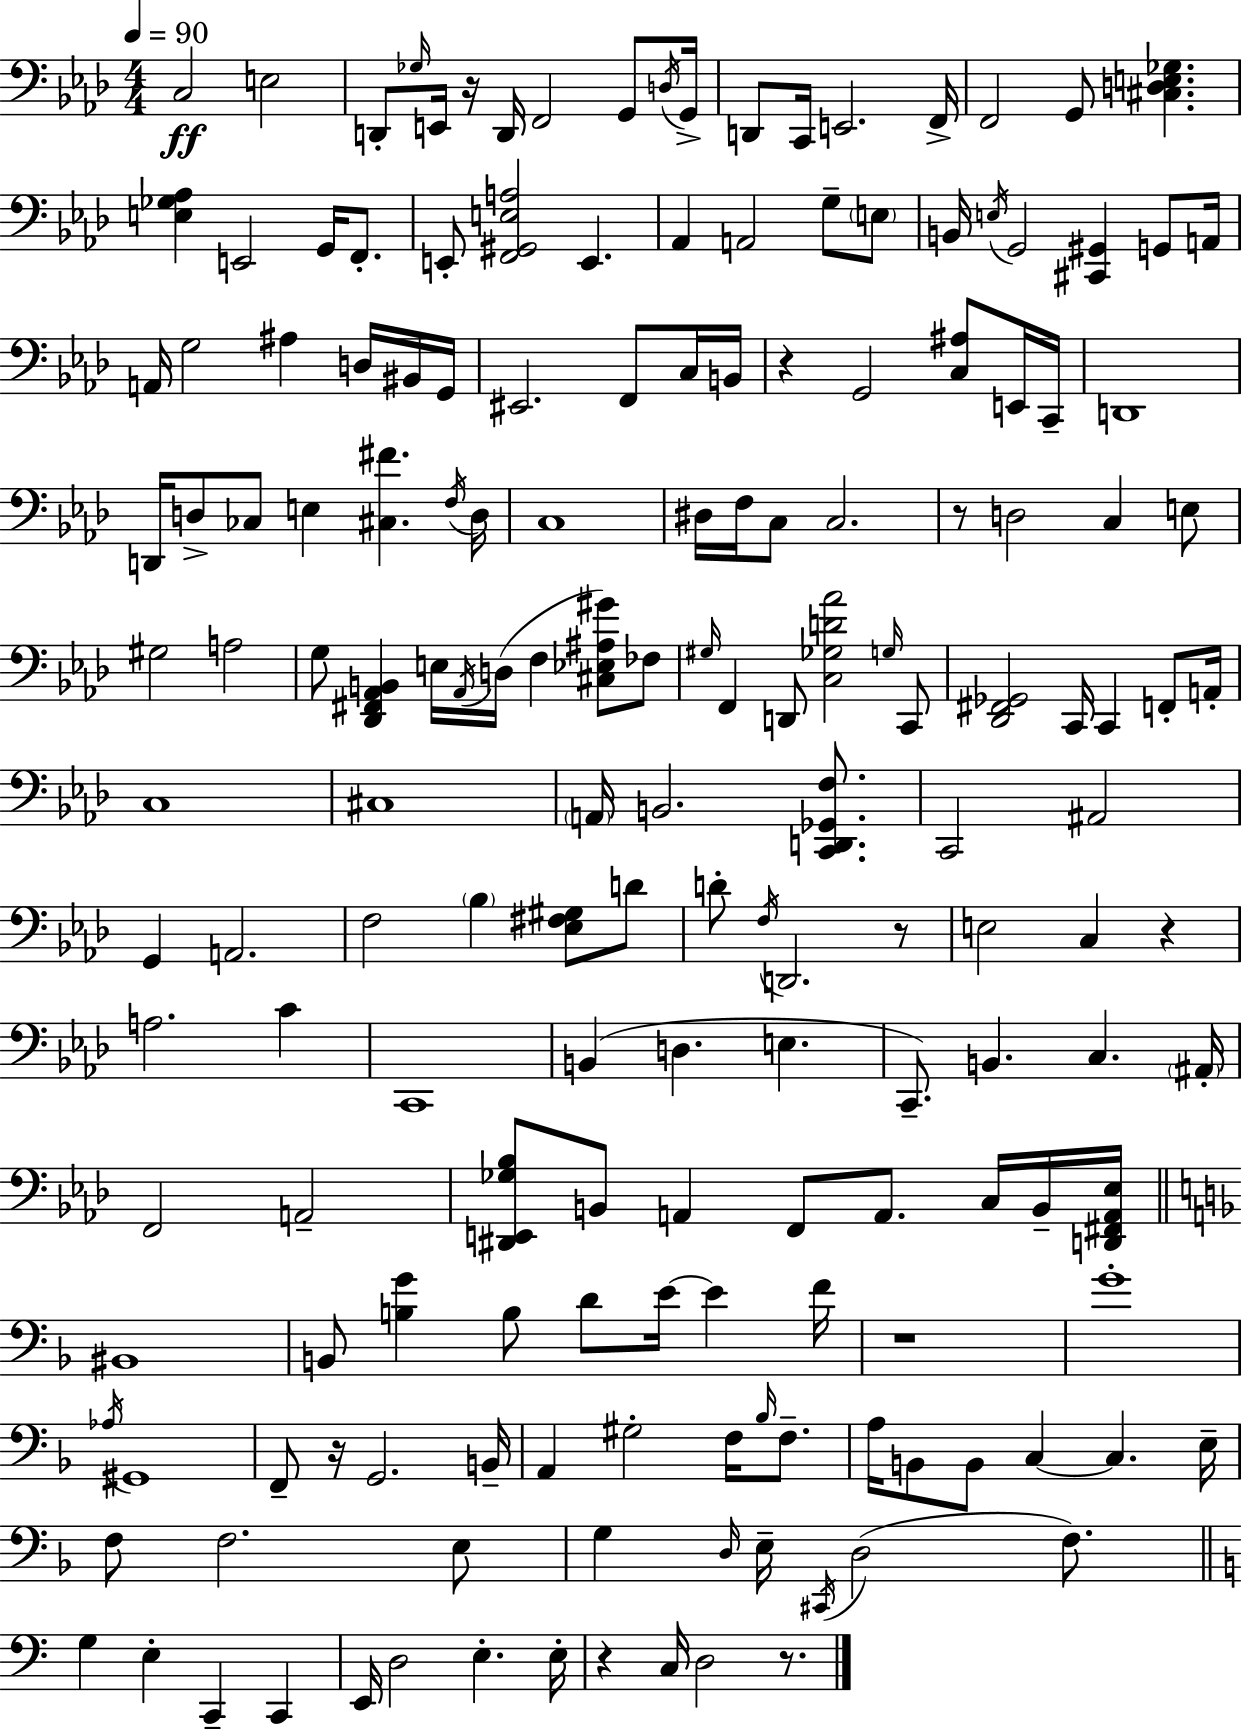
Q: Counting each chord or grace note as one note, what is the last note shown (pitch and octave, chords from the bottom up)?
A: D3